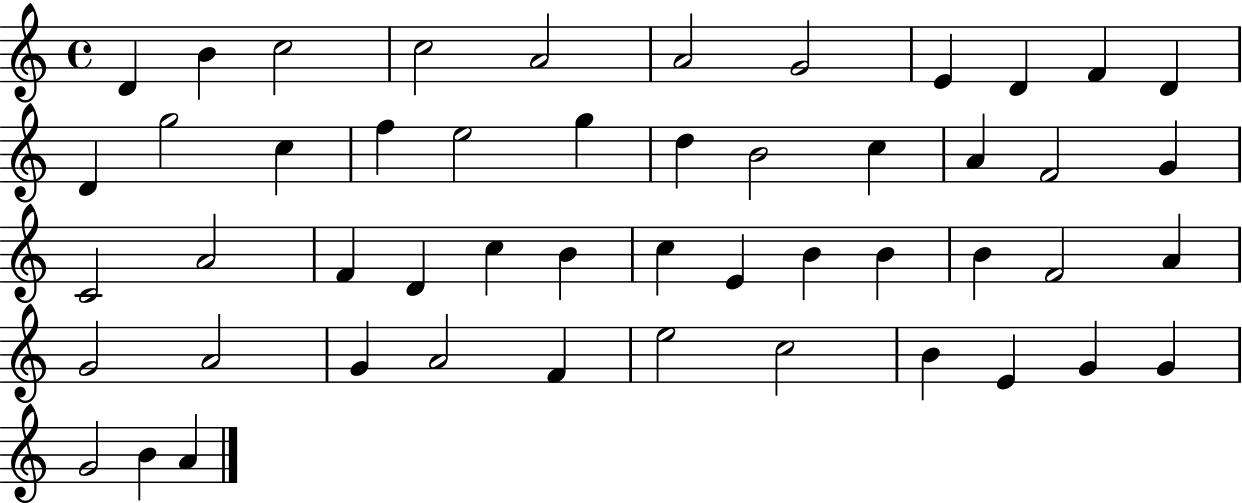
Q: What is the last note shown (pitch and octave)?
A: A4